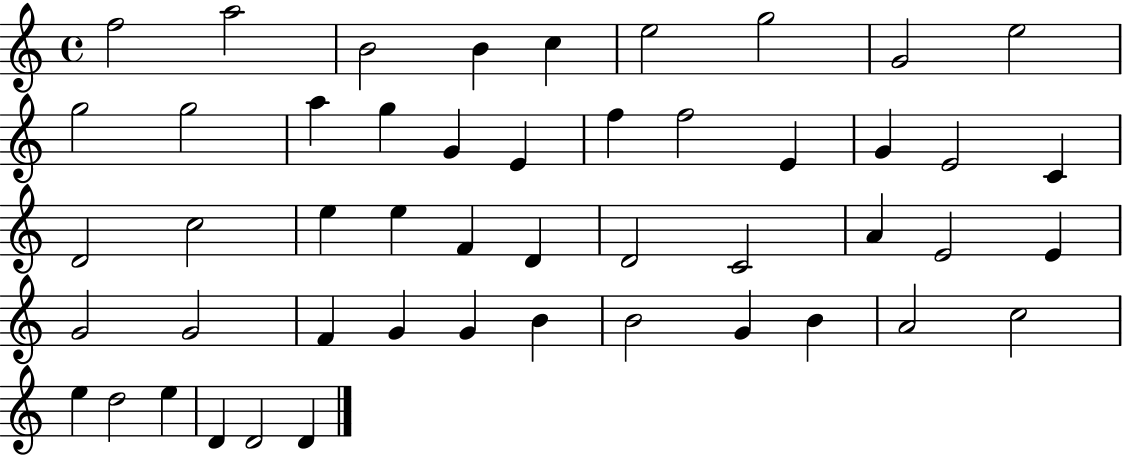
X:1
T:
M:C
L:1/8
K:C
f4 a4 | B4 B2 c2 | e4 g4 | G4 e4 |
g4 g4 | a2 g2 G2 E2 | f2 f4 E2 | G2 E4 C2 |
D4 c4 | e2 e2 F2 D2 | D4 C4 | A2 E4 E2 |
G4 G4 | F2 G2 G2 B2 | B4 G2 B2 | A4 c4 |
e2 d4 e2 | D2 D4 D2 |]